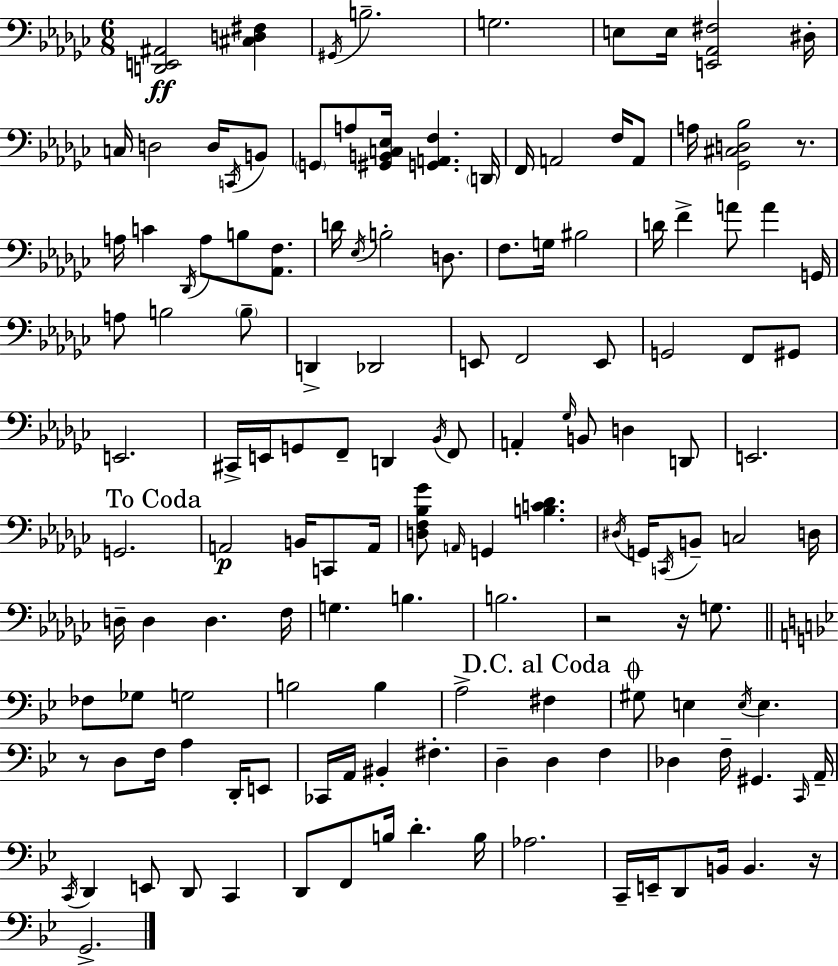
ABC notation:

X:1
T:
M:6/8
L:1/8
K:Ebm clef=bass
!ff![=D,,=E,,^A,,]4 [^C,=D,^F,]2 | {/^G,,/2} !tenuto!=B,6 | =G,6 | =E, =E,/2 [=E,,A,,^F,]4 .^D,/2 |
=C,/2 =D,4 =D,/2 {/=C,,/2} =B,, | =G,, =A, [^G,,=B,,=C,E,]/2 [=G,,=A,,F,]3 =D,,/2 | F,,/2 =A,,4 F,/2 =A,, | =A,/2 [G,,^C,=D,B,]4 z3/2 |
=A,/2 =C2 {/D,,/2} =A, =B, [_A,,F,]3/2 | =D/2 {/E,/2} .=B,4 =D,3/2 | F,3/2 =G,/2 ^B,4 | =D/2 !accent!F2 =A =A2 =G,,/2 |
=A, =B,4 !tenuto!=B, | !accent!=D,,2 _D,,4 | =E,, F,,4 =E,, | =G,,4 F,, ^G,, |
=E,,6 | !accent!^C,,/2 =E,,/2 =G,, !tenuto!F,, =D,,2 {/B,,/2} F,, | .=A,,2 {G,/2} =B,, =D,2 =D,, | =E,,6 |
=G,,6 "^To Coda"| !p!=A,,4 =B,,/2 =C,, =A,,/2 | [=D,F,B,G] {=A,,/2} =G,,2 [=B,=C_D]3 | {/^D,/2} =G,,/2 {/=C,,/2} !tenuto!=B,, =C,4 =D,/2 |
!tenuto!=D,/2 =D,2 =D,3 F,/2 | =G,3 =B,3 | =B,6 | z4 z/2 =G,3/2 ||
K:Bb clef=bass
_F, _G, =G,4 | =B,4 =B,2 | !accent!A,4 ^F,2 "^D.C. al Coda"| !coda!^G, =E,2 {/=E,/2} =E,3 |
z D, F,/2 A,2 .D,,/2 =E,, | _C,,/2 A,,/2 .^B,,2 .^F,3 | !tenuto!D,2 D,2 F,2 | _D,2 !tenuto!F,/2 ^G,,3 {C,,/2} !tenuto!A,,/2 |
{/C,,/2} D,,2 =E,, D,, C,,2 | D,, F,, =B,/2 .D3 =B,/2 | _A,6 | !tenuto!C,,/2 !tenuto!=E,,/2 D,, =B,,/2 =B,,3 z/2 |
!accent!G,,6 |]